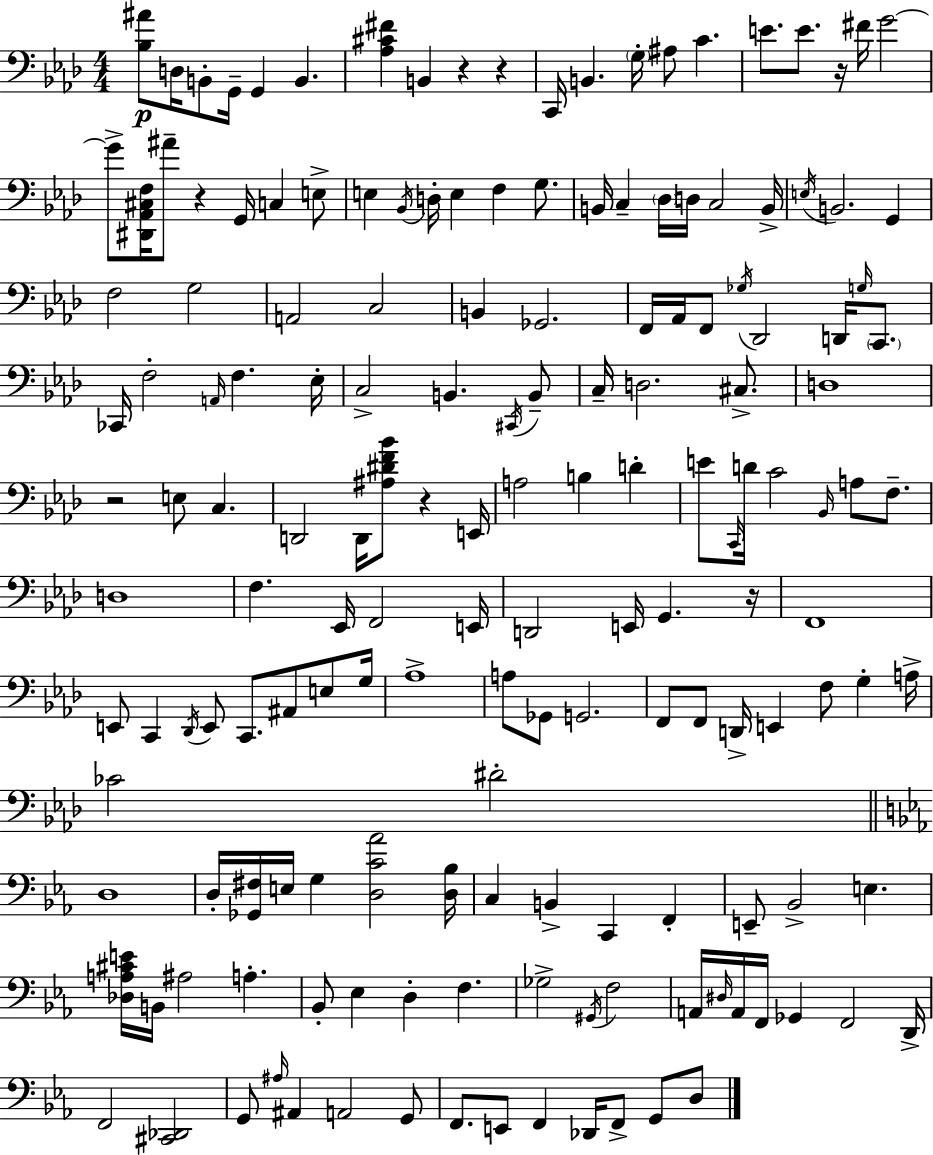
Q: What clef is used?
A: bass